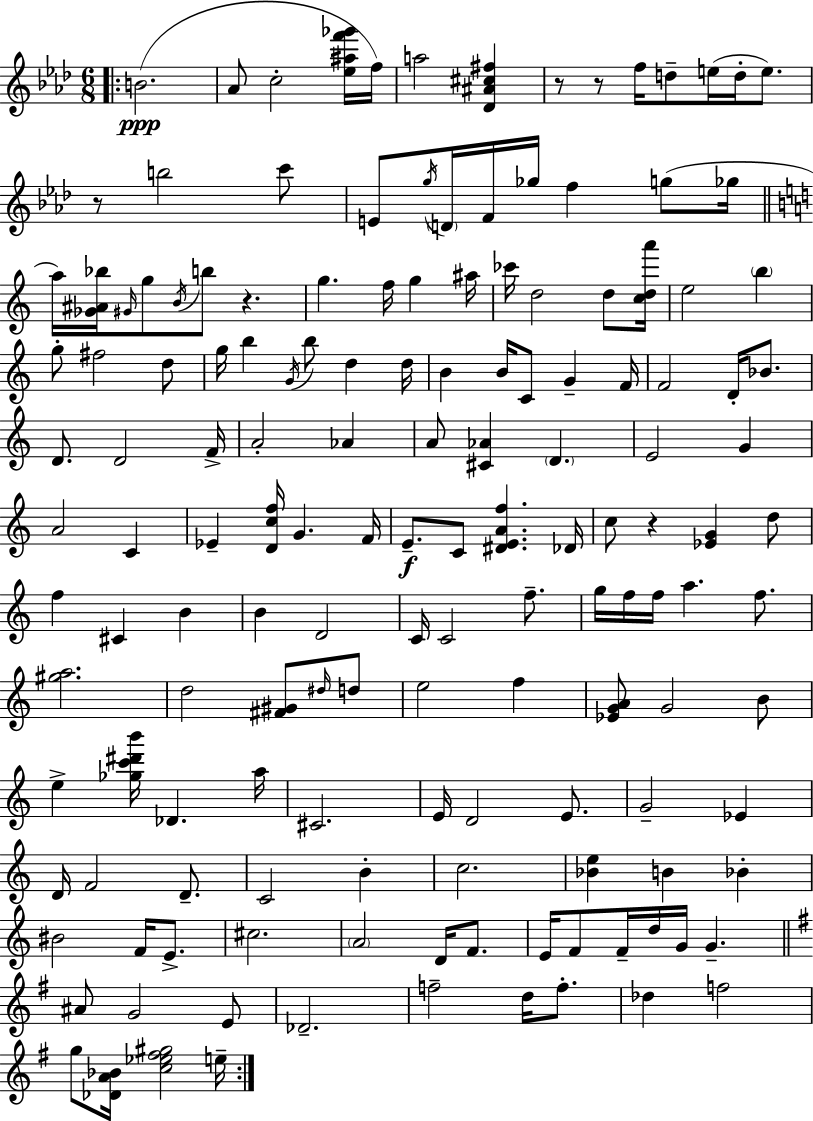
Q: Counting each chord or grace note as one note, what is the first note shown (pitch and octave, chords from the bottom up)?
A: B4